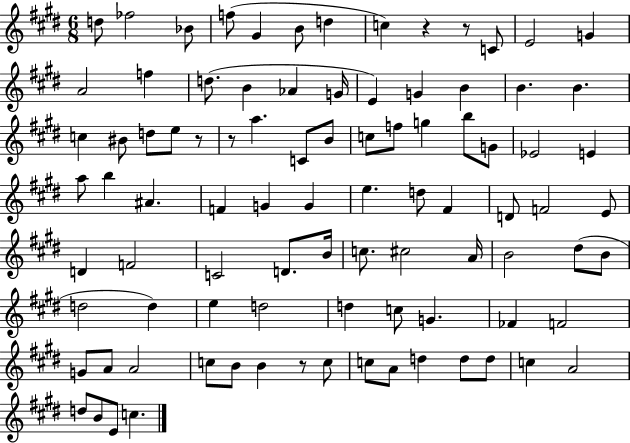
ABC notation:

X:1
T:
M:6/8
L:1/8
K:E
=d _f4 _B | (=f G2 B =d2 | =c2) z2 z =C | E4 =G2 |
A4 =f2 | (=d3/2 B2 _A2 =G/2 | E2) =G2 B2 | B3 B3 |
=c2 ^B =d e z | z a3 =C B | =c =f =g2 b =G | _E4 =E2 |
a b2 ^A3 | =F2 =G2 =G2 | e3 =d F2 | =D =F4 E |
=D2 =F4 | =C4 =D3/2 B/2 | =c3/2 ^c4 A/2 | B4 (d B |
=d4 =d2) | e2 =d4 | =d2 =c =G3 | _F2 =F4 |
=G A A4 | =c B B2 z =c | =c A =d2 =d =d | =c2 A4 |
=d B E =c3 |]